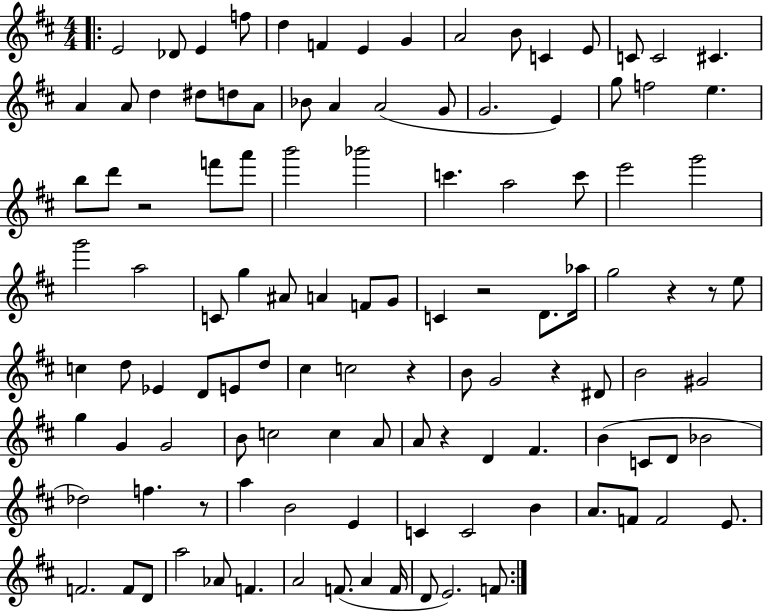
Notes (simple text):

E4/h Db4/e E4/q F5/e D5/q F4/q E4/q G4/q A4/h B4/e C4/q E4/e C4/e C4/h C#4/q. A4/q A4/e D5/q D#5/e D5/e A4/e Bb4/e A4/q A4/h G4/e G4/h. E4/q G5/e F5/h E5/q. B5/e D6/e R/h F6/e A6/e B6/h Bb6/h C6/q. A5/h C6/e E6/h G6/h G6/h A5/h C4/e G5/q A#4/e A4/q F4/e G4/e C4/q R/h D4/e. Ab5/s G5/h R/q R/e E5/e C5/q D5/e Eb4/q D4/e E4/e D5/e C#5/q C5/h R/q B4/e G4/h R/q D#4/e B4/h G#4/h G5/q G4/q G4/h B4/e C5/h C5/q A4/e A4/e R/q D4/q F#4/q. B4/q C4/e D4/e Bb4/h Db5/h F5/q. R/e A5/q B4/h E4/q C4/q C4/h B4/q A4/e. F4/e F4/h E4/e. F4/h. F4/e D4/e A5/h Ab4/e F4/q. A4/h F4/e. A4/q F4/s D4/e E4/h. F4/e